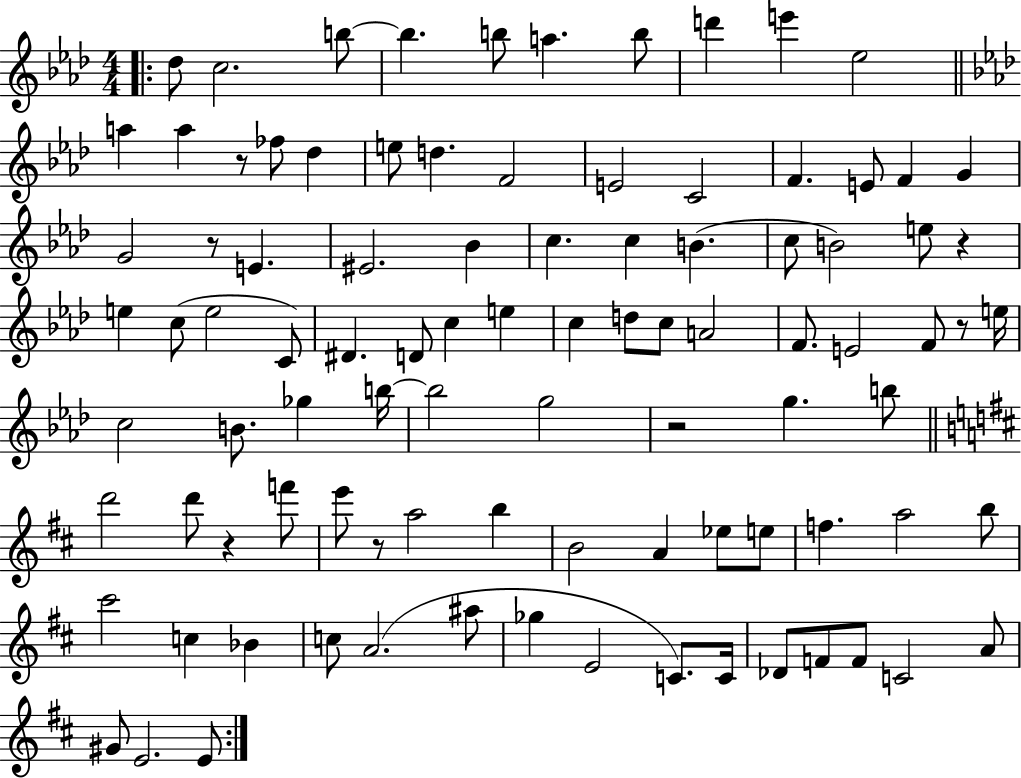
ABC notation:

X:1
T:
M:4/4
L:1/8
K:Ab
|: d c6 =b- | =b3 =b =a3 =b | =d'2 =e'2 _e4 ||
K:Fm
=a2 =a2 z _f d2 | =e =d3 F4 | =E4 C4 | F3 =E F2 G2 |
G4 z =E3 | ^E6 B2 | c3 c2 (=B3 | c =B4) =e z2 |
=e2 (c =e4 C) | ^D3 =D c2 =e2 | c2 =d c =A4 | F3/2 =E4 F z =e/2 |
c4 =B3/2 _g2 =b/2- | =b4 g4 | z4 g3 =b ||
K:D
d'4 d' z2 =f' | e' z a4 b2 | B4 A2 _e =e | =f3 a4 b |
c'4 =c2 _B2 | =c (A6 ^a | _g2 E4 =C3/2) =C/2 | _D =F =F =C4 A |
^G E6 E :|